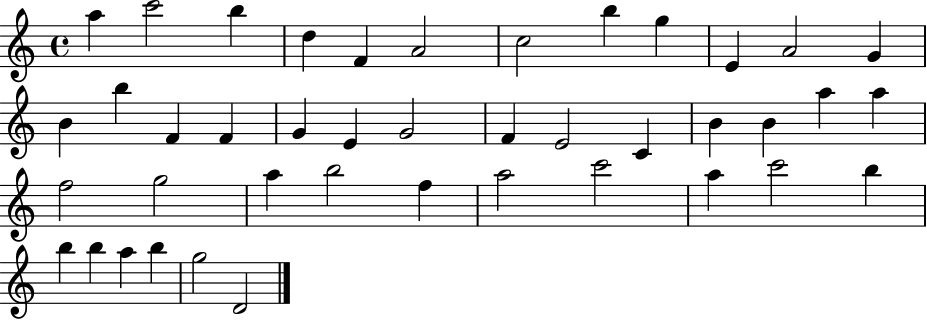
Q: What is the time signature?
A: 4/4